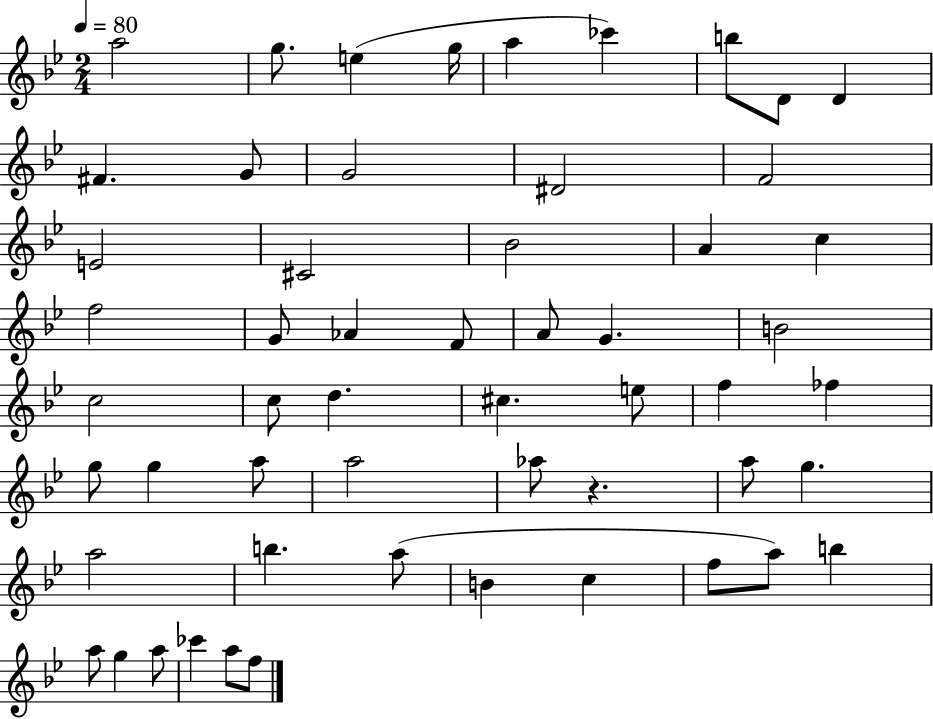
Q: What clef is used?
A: treble